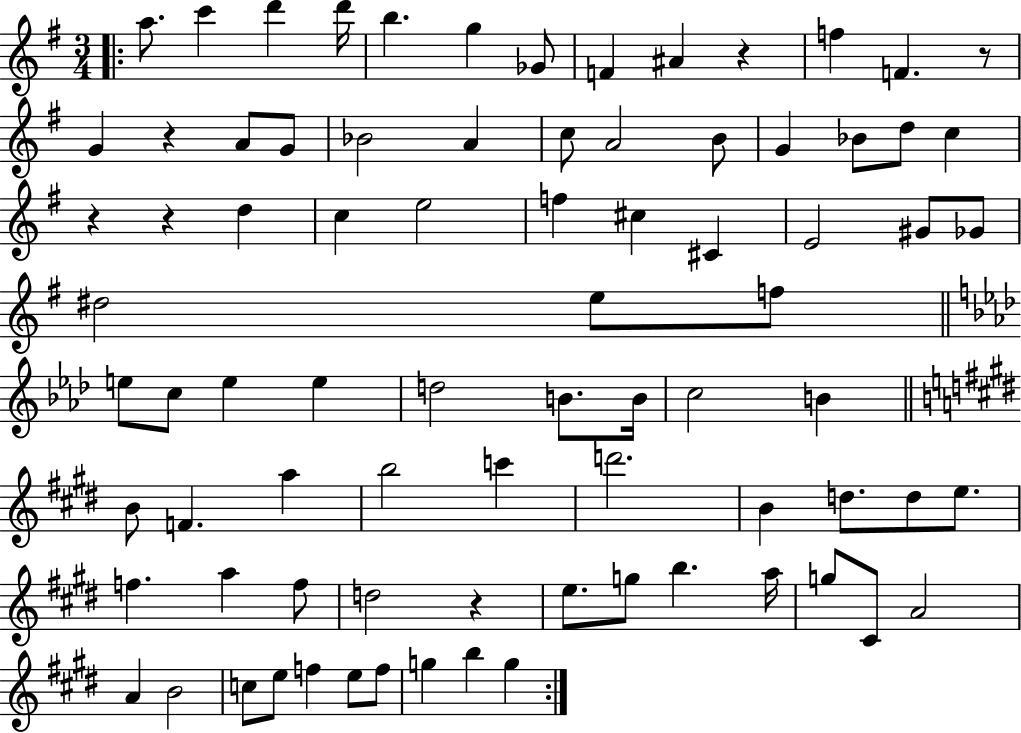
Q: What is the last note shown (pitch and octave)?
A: G5